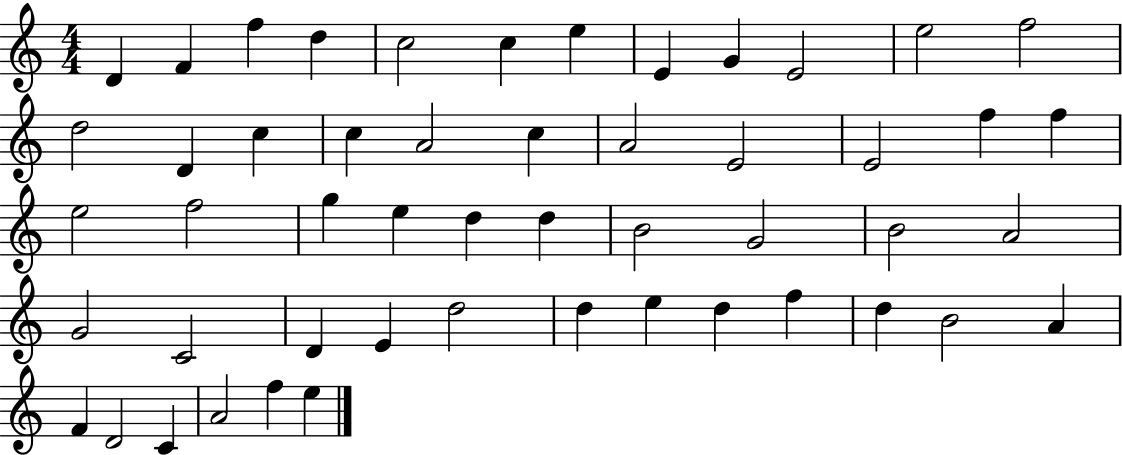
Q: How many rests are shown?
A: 0